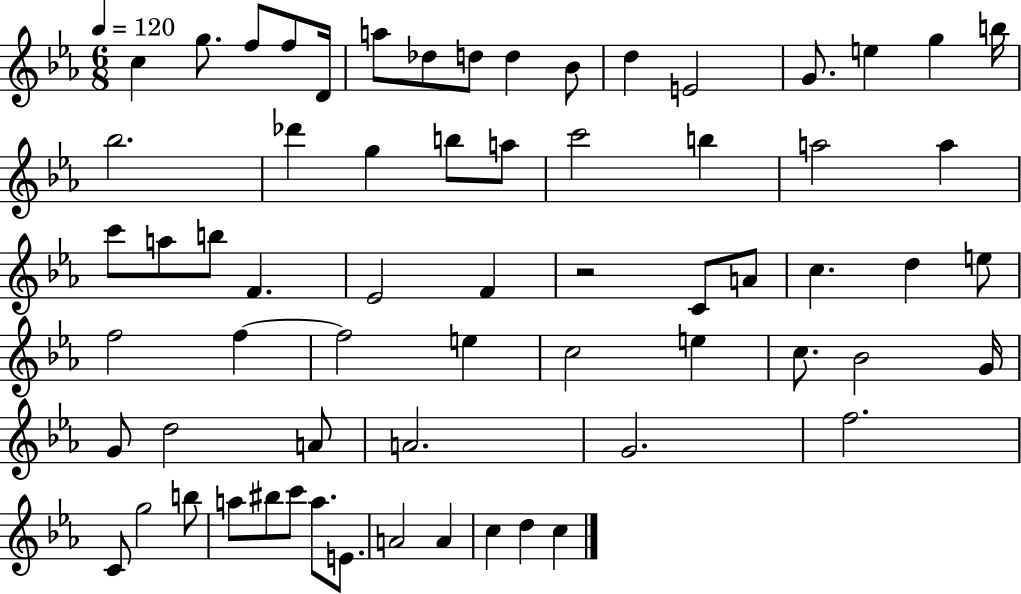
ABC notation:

X:1
T:
M:6/8
L:1/8
Q:1/4=120
K:Eb
c2 g3/2 f f D/2 | =a _d =d =d2 B | d2 =E4 | G3/2 =e2 g2 =b/2 |
b6 | _d'2 g2 =b =a | c'4 =b2 | =a4 =a2 |
c' =a =b F3 | E4 F2 | z4 C =A | c3 d2 =e |
f4 f2- | f4 =e2 | c4 =e2 | c3/2 B4 G/2 |
G d4 =A | =A6 | G6 | f6 |
C g4 =b | =a ^b c' =a3/2 =E3/2 | =A4 =A2 | c2 d2 c2 |]